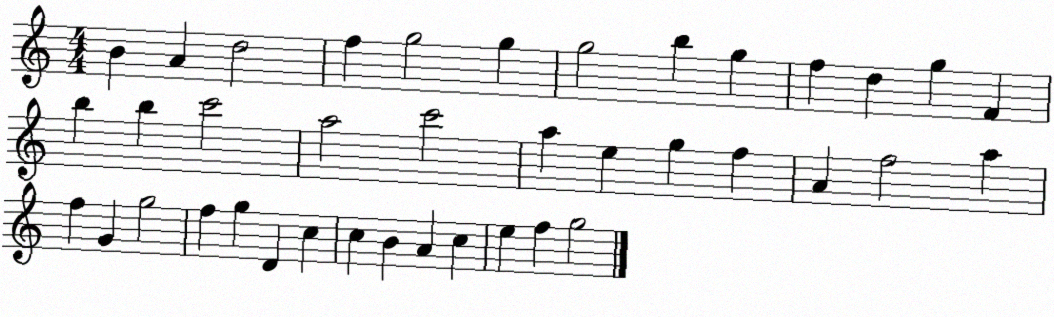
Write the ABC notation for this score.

X:1
T:
M:4/4
L:1/8
K:C
B2 A2 d4 | f2 g4 g2 | g4 b2 g2 | f2 d2 g2 F2 |
b2 b2 c'4 | a4 c'4 | a2 e2 g2 f2 | A2 f4 a2 |
f2 G2 g4 | f2 g2 D2 c2 | c2 B2 A2 c2 | e2 f2 g4 |]